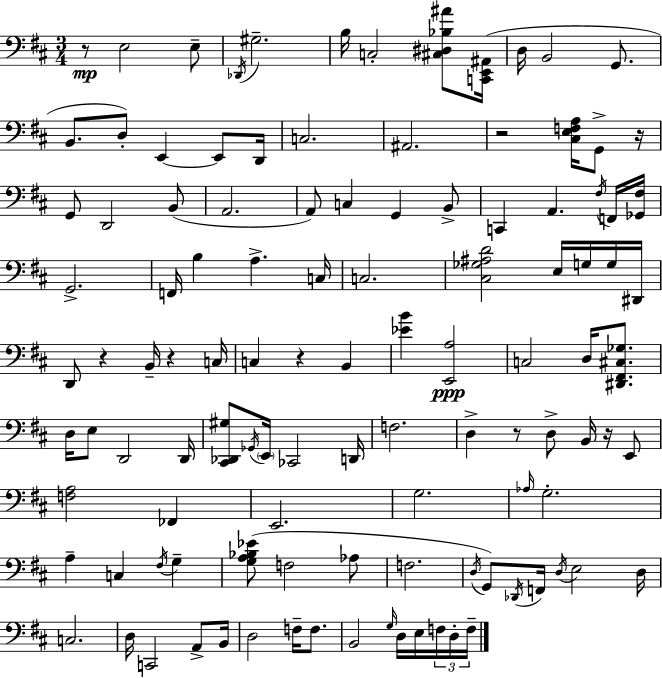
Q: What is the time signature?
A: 3/4